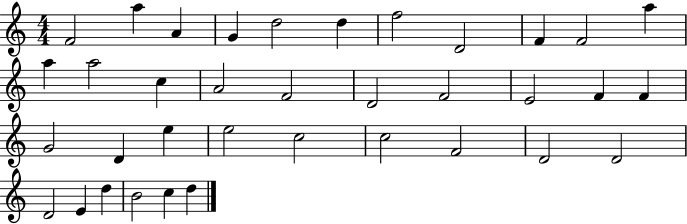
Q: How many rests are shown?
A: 0